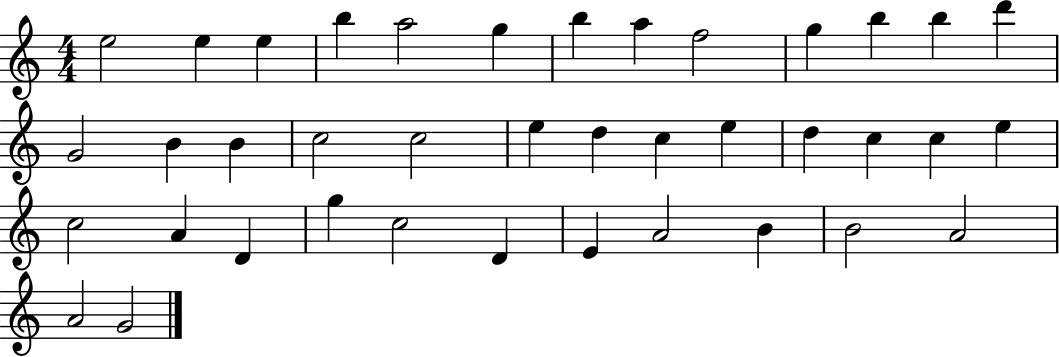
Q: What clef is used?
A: treble